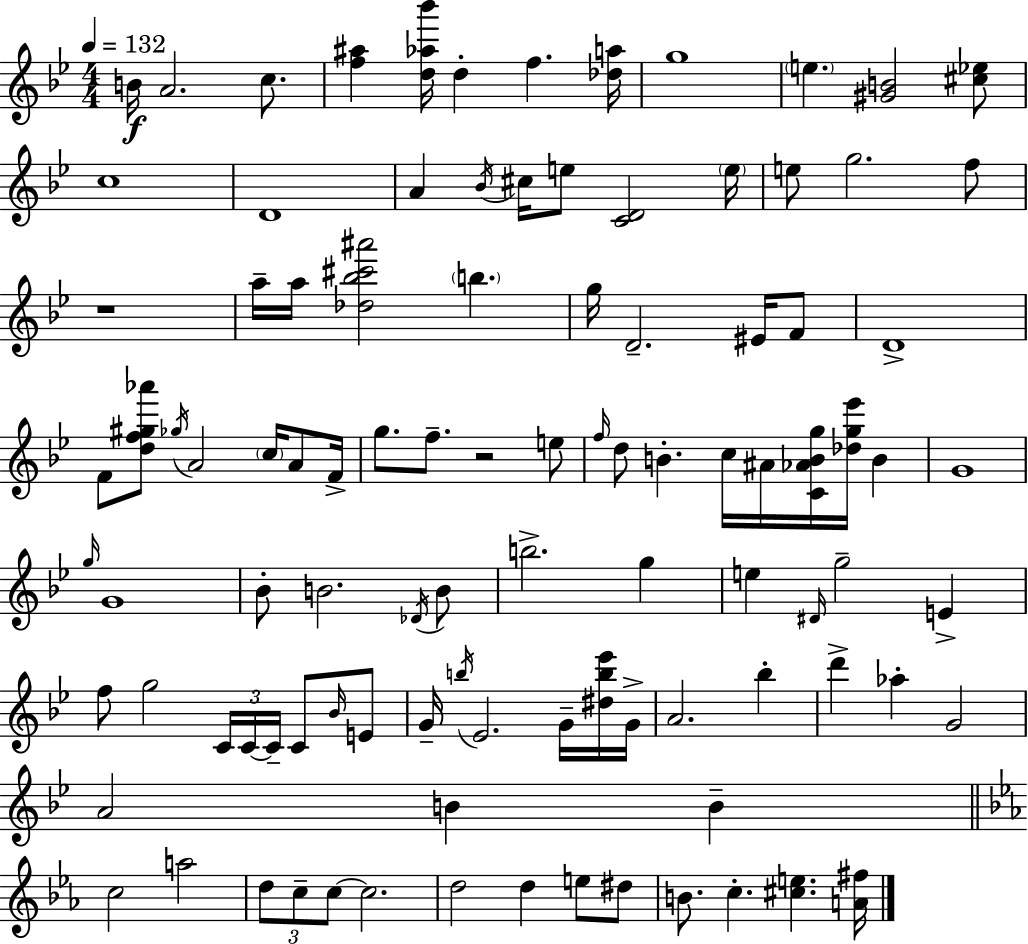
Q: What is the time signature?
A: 4/4